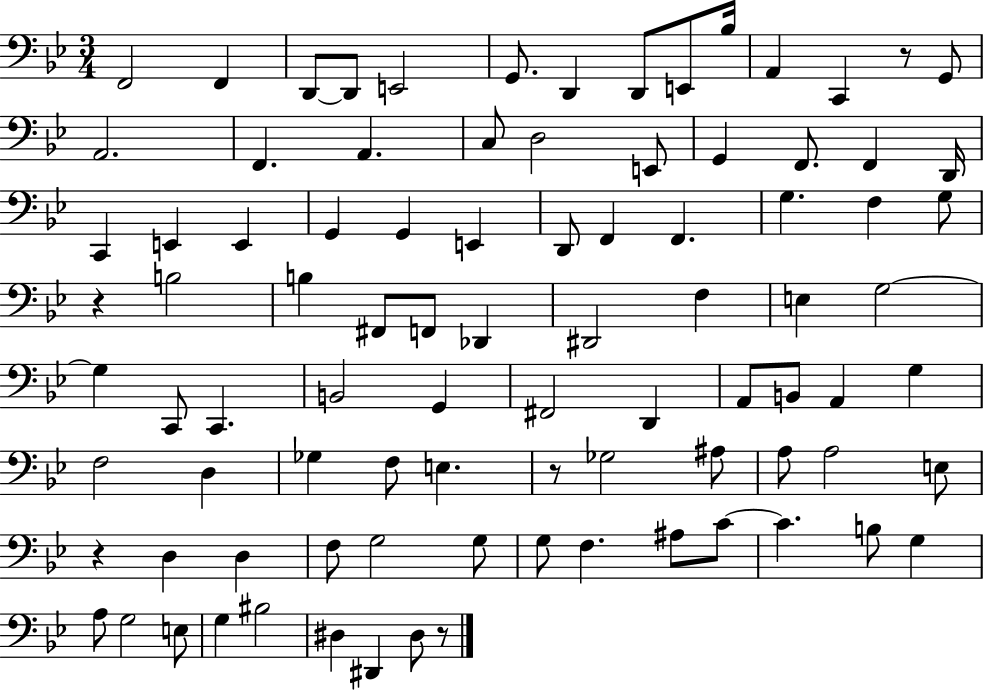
F2/h F2/q D2/e D2/e E2/h G2/e. D2/q D2/e E2/e Bb3/s A2/q C2/q R/e G2/e A2/h. F2/q. A2/q. C3/e D3/h E2/e G2/q F2/e. F2/q D2/s C2/q E2/q E2/q G2/q G2/q E2/q D2/e F2/q F2/q. G3/q. F3/q G3/e R/q B3/h B3/q F#2/e F2/e Db2/q D#2/h F3/q E3/q G3/h G3/q C2/e C2/q. B2/h G2/q F#2/h D2/q A2/e B2/e A2/q G3/q F3/h D3/q Gb3/q F3/e E3/q. R/e Gb3/h A#3/e A3/e A3/h E3/e R/q D3/q D3/q F3/e G3/h G3/e G3/e F3/q. A#3/e C4/e C4/q. B3/e G3/q A3/e G3/h E3/e G3/q B#3/h D#3/q D#2/q D#3/e R/e